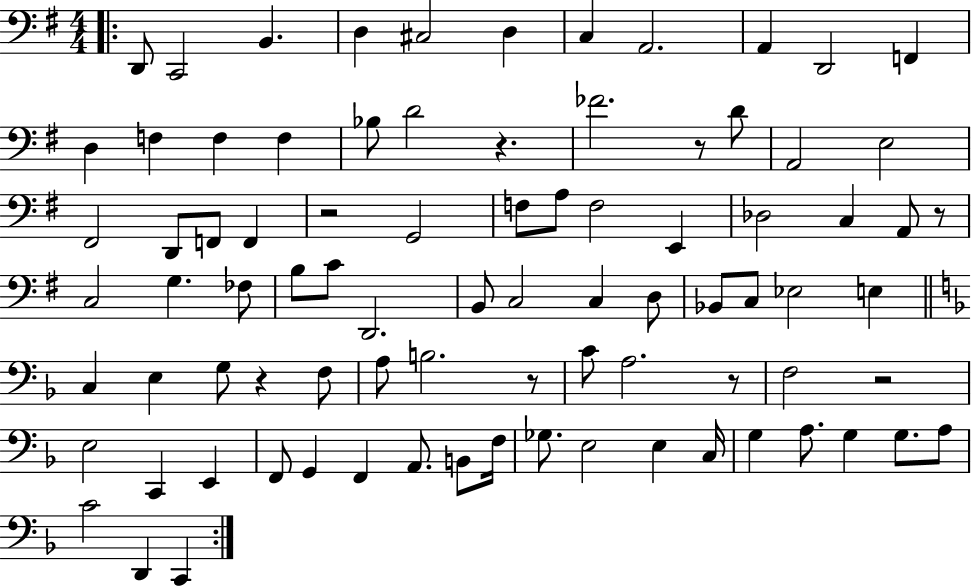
D2/e C2/h B2/q. D3/q C#3/h D3/q C3/q A2/h. A2/q D2/h F2/q D3/q F3/q F3/q F3/q Bb3/e D4/h R/q. Fb4/h. R/e D4/e A2/h E3/h F#2/h D2/e F2/e F2/q R/h G2/h F3/e A3/e F3/h E2/q Db3/h C3/q A2/e R/e C3/h G3/q. Fb3/e B3/e C4/e D2/h. B2/e C3/h C3/q D3/e Bb2/e C3/e Eb3/h E3/q C3/q E3/q G3/e R/q F3/e A3/e B3/h. R/e C4/e A3/h. R/e F3/h R/h E3/h C2/q E2/q F2/e G2/q F2/q A2/e. B2/e F3/s Gb3/e. E3/h E3/q C3/s G3/q A3/e. G3/q G3/e. A3/e C4/h D2/q C2/q